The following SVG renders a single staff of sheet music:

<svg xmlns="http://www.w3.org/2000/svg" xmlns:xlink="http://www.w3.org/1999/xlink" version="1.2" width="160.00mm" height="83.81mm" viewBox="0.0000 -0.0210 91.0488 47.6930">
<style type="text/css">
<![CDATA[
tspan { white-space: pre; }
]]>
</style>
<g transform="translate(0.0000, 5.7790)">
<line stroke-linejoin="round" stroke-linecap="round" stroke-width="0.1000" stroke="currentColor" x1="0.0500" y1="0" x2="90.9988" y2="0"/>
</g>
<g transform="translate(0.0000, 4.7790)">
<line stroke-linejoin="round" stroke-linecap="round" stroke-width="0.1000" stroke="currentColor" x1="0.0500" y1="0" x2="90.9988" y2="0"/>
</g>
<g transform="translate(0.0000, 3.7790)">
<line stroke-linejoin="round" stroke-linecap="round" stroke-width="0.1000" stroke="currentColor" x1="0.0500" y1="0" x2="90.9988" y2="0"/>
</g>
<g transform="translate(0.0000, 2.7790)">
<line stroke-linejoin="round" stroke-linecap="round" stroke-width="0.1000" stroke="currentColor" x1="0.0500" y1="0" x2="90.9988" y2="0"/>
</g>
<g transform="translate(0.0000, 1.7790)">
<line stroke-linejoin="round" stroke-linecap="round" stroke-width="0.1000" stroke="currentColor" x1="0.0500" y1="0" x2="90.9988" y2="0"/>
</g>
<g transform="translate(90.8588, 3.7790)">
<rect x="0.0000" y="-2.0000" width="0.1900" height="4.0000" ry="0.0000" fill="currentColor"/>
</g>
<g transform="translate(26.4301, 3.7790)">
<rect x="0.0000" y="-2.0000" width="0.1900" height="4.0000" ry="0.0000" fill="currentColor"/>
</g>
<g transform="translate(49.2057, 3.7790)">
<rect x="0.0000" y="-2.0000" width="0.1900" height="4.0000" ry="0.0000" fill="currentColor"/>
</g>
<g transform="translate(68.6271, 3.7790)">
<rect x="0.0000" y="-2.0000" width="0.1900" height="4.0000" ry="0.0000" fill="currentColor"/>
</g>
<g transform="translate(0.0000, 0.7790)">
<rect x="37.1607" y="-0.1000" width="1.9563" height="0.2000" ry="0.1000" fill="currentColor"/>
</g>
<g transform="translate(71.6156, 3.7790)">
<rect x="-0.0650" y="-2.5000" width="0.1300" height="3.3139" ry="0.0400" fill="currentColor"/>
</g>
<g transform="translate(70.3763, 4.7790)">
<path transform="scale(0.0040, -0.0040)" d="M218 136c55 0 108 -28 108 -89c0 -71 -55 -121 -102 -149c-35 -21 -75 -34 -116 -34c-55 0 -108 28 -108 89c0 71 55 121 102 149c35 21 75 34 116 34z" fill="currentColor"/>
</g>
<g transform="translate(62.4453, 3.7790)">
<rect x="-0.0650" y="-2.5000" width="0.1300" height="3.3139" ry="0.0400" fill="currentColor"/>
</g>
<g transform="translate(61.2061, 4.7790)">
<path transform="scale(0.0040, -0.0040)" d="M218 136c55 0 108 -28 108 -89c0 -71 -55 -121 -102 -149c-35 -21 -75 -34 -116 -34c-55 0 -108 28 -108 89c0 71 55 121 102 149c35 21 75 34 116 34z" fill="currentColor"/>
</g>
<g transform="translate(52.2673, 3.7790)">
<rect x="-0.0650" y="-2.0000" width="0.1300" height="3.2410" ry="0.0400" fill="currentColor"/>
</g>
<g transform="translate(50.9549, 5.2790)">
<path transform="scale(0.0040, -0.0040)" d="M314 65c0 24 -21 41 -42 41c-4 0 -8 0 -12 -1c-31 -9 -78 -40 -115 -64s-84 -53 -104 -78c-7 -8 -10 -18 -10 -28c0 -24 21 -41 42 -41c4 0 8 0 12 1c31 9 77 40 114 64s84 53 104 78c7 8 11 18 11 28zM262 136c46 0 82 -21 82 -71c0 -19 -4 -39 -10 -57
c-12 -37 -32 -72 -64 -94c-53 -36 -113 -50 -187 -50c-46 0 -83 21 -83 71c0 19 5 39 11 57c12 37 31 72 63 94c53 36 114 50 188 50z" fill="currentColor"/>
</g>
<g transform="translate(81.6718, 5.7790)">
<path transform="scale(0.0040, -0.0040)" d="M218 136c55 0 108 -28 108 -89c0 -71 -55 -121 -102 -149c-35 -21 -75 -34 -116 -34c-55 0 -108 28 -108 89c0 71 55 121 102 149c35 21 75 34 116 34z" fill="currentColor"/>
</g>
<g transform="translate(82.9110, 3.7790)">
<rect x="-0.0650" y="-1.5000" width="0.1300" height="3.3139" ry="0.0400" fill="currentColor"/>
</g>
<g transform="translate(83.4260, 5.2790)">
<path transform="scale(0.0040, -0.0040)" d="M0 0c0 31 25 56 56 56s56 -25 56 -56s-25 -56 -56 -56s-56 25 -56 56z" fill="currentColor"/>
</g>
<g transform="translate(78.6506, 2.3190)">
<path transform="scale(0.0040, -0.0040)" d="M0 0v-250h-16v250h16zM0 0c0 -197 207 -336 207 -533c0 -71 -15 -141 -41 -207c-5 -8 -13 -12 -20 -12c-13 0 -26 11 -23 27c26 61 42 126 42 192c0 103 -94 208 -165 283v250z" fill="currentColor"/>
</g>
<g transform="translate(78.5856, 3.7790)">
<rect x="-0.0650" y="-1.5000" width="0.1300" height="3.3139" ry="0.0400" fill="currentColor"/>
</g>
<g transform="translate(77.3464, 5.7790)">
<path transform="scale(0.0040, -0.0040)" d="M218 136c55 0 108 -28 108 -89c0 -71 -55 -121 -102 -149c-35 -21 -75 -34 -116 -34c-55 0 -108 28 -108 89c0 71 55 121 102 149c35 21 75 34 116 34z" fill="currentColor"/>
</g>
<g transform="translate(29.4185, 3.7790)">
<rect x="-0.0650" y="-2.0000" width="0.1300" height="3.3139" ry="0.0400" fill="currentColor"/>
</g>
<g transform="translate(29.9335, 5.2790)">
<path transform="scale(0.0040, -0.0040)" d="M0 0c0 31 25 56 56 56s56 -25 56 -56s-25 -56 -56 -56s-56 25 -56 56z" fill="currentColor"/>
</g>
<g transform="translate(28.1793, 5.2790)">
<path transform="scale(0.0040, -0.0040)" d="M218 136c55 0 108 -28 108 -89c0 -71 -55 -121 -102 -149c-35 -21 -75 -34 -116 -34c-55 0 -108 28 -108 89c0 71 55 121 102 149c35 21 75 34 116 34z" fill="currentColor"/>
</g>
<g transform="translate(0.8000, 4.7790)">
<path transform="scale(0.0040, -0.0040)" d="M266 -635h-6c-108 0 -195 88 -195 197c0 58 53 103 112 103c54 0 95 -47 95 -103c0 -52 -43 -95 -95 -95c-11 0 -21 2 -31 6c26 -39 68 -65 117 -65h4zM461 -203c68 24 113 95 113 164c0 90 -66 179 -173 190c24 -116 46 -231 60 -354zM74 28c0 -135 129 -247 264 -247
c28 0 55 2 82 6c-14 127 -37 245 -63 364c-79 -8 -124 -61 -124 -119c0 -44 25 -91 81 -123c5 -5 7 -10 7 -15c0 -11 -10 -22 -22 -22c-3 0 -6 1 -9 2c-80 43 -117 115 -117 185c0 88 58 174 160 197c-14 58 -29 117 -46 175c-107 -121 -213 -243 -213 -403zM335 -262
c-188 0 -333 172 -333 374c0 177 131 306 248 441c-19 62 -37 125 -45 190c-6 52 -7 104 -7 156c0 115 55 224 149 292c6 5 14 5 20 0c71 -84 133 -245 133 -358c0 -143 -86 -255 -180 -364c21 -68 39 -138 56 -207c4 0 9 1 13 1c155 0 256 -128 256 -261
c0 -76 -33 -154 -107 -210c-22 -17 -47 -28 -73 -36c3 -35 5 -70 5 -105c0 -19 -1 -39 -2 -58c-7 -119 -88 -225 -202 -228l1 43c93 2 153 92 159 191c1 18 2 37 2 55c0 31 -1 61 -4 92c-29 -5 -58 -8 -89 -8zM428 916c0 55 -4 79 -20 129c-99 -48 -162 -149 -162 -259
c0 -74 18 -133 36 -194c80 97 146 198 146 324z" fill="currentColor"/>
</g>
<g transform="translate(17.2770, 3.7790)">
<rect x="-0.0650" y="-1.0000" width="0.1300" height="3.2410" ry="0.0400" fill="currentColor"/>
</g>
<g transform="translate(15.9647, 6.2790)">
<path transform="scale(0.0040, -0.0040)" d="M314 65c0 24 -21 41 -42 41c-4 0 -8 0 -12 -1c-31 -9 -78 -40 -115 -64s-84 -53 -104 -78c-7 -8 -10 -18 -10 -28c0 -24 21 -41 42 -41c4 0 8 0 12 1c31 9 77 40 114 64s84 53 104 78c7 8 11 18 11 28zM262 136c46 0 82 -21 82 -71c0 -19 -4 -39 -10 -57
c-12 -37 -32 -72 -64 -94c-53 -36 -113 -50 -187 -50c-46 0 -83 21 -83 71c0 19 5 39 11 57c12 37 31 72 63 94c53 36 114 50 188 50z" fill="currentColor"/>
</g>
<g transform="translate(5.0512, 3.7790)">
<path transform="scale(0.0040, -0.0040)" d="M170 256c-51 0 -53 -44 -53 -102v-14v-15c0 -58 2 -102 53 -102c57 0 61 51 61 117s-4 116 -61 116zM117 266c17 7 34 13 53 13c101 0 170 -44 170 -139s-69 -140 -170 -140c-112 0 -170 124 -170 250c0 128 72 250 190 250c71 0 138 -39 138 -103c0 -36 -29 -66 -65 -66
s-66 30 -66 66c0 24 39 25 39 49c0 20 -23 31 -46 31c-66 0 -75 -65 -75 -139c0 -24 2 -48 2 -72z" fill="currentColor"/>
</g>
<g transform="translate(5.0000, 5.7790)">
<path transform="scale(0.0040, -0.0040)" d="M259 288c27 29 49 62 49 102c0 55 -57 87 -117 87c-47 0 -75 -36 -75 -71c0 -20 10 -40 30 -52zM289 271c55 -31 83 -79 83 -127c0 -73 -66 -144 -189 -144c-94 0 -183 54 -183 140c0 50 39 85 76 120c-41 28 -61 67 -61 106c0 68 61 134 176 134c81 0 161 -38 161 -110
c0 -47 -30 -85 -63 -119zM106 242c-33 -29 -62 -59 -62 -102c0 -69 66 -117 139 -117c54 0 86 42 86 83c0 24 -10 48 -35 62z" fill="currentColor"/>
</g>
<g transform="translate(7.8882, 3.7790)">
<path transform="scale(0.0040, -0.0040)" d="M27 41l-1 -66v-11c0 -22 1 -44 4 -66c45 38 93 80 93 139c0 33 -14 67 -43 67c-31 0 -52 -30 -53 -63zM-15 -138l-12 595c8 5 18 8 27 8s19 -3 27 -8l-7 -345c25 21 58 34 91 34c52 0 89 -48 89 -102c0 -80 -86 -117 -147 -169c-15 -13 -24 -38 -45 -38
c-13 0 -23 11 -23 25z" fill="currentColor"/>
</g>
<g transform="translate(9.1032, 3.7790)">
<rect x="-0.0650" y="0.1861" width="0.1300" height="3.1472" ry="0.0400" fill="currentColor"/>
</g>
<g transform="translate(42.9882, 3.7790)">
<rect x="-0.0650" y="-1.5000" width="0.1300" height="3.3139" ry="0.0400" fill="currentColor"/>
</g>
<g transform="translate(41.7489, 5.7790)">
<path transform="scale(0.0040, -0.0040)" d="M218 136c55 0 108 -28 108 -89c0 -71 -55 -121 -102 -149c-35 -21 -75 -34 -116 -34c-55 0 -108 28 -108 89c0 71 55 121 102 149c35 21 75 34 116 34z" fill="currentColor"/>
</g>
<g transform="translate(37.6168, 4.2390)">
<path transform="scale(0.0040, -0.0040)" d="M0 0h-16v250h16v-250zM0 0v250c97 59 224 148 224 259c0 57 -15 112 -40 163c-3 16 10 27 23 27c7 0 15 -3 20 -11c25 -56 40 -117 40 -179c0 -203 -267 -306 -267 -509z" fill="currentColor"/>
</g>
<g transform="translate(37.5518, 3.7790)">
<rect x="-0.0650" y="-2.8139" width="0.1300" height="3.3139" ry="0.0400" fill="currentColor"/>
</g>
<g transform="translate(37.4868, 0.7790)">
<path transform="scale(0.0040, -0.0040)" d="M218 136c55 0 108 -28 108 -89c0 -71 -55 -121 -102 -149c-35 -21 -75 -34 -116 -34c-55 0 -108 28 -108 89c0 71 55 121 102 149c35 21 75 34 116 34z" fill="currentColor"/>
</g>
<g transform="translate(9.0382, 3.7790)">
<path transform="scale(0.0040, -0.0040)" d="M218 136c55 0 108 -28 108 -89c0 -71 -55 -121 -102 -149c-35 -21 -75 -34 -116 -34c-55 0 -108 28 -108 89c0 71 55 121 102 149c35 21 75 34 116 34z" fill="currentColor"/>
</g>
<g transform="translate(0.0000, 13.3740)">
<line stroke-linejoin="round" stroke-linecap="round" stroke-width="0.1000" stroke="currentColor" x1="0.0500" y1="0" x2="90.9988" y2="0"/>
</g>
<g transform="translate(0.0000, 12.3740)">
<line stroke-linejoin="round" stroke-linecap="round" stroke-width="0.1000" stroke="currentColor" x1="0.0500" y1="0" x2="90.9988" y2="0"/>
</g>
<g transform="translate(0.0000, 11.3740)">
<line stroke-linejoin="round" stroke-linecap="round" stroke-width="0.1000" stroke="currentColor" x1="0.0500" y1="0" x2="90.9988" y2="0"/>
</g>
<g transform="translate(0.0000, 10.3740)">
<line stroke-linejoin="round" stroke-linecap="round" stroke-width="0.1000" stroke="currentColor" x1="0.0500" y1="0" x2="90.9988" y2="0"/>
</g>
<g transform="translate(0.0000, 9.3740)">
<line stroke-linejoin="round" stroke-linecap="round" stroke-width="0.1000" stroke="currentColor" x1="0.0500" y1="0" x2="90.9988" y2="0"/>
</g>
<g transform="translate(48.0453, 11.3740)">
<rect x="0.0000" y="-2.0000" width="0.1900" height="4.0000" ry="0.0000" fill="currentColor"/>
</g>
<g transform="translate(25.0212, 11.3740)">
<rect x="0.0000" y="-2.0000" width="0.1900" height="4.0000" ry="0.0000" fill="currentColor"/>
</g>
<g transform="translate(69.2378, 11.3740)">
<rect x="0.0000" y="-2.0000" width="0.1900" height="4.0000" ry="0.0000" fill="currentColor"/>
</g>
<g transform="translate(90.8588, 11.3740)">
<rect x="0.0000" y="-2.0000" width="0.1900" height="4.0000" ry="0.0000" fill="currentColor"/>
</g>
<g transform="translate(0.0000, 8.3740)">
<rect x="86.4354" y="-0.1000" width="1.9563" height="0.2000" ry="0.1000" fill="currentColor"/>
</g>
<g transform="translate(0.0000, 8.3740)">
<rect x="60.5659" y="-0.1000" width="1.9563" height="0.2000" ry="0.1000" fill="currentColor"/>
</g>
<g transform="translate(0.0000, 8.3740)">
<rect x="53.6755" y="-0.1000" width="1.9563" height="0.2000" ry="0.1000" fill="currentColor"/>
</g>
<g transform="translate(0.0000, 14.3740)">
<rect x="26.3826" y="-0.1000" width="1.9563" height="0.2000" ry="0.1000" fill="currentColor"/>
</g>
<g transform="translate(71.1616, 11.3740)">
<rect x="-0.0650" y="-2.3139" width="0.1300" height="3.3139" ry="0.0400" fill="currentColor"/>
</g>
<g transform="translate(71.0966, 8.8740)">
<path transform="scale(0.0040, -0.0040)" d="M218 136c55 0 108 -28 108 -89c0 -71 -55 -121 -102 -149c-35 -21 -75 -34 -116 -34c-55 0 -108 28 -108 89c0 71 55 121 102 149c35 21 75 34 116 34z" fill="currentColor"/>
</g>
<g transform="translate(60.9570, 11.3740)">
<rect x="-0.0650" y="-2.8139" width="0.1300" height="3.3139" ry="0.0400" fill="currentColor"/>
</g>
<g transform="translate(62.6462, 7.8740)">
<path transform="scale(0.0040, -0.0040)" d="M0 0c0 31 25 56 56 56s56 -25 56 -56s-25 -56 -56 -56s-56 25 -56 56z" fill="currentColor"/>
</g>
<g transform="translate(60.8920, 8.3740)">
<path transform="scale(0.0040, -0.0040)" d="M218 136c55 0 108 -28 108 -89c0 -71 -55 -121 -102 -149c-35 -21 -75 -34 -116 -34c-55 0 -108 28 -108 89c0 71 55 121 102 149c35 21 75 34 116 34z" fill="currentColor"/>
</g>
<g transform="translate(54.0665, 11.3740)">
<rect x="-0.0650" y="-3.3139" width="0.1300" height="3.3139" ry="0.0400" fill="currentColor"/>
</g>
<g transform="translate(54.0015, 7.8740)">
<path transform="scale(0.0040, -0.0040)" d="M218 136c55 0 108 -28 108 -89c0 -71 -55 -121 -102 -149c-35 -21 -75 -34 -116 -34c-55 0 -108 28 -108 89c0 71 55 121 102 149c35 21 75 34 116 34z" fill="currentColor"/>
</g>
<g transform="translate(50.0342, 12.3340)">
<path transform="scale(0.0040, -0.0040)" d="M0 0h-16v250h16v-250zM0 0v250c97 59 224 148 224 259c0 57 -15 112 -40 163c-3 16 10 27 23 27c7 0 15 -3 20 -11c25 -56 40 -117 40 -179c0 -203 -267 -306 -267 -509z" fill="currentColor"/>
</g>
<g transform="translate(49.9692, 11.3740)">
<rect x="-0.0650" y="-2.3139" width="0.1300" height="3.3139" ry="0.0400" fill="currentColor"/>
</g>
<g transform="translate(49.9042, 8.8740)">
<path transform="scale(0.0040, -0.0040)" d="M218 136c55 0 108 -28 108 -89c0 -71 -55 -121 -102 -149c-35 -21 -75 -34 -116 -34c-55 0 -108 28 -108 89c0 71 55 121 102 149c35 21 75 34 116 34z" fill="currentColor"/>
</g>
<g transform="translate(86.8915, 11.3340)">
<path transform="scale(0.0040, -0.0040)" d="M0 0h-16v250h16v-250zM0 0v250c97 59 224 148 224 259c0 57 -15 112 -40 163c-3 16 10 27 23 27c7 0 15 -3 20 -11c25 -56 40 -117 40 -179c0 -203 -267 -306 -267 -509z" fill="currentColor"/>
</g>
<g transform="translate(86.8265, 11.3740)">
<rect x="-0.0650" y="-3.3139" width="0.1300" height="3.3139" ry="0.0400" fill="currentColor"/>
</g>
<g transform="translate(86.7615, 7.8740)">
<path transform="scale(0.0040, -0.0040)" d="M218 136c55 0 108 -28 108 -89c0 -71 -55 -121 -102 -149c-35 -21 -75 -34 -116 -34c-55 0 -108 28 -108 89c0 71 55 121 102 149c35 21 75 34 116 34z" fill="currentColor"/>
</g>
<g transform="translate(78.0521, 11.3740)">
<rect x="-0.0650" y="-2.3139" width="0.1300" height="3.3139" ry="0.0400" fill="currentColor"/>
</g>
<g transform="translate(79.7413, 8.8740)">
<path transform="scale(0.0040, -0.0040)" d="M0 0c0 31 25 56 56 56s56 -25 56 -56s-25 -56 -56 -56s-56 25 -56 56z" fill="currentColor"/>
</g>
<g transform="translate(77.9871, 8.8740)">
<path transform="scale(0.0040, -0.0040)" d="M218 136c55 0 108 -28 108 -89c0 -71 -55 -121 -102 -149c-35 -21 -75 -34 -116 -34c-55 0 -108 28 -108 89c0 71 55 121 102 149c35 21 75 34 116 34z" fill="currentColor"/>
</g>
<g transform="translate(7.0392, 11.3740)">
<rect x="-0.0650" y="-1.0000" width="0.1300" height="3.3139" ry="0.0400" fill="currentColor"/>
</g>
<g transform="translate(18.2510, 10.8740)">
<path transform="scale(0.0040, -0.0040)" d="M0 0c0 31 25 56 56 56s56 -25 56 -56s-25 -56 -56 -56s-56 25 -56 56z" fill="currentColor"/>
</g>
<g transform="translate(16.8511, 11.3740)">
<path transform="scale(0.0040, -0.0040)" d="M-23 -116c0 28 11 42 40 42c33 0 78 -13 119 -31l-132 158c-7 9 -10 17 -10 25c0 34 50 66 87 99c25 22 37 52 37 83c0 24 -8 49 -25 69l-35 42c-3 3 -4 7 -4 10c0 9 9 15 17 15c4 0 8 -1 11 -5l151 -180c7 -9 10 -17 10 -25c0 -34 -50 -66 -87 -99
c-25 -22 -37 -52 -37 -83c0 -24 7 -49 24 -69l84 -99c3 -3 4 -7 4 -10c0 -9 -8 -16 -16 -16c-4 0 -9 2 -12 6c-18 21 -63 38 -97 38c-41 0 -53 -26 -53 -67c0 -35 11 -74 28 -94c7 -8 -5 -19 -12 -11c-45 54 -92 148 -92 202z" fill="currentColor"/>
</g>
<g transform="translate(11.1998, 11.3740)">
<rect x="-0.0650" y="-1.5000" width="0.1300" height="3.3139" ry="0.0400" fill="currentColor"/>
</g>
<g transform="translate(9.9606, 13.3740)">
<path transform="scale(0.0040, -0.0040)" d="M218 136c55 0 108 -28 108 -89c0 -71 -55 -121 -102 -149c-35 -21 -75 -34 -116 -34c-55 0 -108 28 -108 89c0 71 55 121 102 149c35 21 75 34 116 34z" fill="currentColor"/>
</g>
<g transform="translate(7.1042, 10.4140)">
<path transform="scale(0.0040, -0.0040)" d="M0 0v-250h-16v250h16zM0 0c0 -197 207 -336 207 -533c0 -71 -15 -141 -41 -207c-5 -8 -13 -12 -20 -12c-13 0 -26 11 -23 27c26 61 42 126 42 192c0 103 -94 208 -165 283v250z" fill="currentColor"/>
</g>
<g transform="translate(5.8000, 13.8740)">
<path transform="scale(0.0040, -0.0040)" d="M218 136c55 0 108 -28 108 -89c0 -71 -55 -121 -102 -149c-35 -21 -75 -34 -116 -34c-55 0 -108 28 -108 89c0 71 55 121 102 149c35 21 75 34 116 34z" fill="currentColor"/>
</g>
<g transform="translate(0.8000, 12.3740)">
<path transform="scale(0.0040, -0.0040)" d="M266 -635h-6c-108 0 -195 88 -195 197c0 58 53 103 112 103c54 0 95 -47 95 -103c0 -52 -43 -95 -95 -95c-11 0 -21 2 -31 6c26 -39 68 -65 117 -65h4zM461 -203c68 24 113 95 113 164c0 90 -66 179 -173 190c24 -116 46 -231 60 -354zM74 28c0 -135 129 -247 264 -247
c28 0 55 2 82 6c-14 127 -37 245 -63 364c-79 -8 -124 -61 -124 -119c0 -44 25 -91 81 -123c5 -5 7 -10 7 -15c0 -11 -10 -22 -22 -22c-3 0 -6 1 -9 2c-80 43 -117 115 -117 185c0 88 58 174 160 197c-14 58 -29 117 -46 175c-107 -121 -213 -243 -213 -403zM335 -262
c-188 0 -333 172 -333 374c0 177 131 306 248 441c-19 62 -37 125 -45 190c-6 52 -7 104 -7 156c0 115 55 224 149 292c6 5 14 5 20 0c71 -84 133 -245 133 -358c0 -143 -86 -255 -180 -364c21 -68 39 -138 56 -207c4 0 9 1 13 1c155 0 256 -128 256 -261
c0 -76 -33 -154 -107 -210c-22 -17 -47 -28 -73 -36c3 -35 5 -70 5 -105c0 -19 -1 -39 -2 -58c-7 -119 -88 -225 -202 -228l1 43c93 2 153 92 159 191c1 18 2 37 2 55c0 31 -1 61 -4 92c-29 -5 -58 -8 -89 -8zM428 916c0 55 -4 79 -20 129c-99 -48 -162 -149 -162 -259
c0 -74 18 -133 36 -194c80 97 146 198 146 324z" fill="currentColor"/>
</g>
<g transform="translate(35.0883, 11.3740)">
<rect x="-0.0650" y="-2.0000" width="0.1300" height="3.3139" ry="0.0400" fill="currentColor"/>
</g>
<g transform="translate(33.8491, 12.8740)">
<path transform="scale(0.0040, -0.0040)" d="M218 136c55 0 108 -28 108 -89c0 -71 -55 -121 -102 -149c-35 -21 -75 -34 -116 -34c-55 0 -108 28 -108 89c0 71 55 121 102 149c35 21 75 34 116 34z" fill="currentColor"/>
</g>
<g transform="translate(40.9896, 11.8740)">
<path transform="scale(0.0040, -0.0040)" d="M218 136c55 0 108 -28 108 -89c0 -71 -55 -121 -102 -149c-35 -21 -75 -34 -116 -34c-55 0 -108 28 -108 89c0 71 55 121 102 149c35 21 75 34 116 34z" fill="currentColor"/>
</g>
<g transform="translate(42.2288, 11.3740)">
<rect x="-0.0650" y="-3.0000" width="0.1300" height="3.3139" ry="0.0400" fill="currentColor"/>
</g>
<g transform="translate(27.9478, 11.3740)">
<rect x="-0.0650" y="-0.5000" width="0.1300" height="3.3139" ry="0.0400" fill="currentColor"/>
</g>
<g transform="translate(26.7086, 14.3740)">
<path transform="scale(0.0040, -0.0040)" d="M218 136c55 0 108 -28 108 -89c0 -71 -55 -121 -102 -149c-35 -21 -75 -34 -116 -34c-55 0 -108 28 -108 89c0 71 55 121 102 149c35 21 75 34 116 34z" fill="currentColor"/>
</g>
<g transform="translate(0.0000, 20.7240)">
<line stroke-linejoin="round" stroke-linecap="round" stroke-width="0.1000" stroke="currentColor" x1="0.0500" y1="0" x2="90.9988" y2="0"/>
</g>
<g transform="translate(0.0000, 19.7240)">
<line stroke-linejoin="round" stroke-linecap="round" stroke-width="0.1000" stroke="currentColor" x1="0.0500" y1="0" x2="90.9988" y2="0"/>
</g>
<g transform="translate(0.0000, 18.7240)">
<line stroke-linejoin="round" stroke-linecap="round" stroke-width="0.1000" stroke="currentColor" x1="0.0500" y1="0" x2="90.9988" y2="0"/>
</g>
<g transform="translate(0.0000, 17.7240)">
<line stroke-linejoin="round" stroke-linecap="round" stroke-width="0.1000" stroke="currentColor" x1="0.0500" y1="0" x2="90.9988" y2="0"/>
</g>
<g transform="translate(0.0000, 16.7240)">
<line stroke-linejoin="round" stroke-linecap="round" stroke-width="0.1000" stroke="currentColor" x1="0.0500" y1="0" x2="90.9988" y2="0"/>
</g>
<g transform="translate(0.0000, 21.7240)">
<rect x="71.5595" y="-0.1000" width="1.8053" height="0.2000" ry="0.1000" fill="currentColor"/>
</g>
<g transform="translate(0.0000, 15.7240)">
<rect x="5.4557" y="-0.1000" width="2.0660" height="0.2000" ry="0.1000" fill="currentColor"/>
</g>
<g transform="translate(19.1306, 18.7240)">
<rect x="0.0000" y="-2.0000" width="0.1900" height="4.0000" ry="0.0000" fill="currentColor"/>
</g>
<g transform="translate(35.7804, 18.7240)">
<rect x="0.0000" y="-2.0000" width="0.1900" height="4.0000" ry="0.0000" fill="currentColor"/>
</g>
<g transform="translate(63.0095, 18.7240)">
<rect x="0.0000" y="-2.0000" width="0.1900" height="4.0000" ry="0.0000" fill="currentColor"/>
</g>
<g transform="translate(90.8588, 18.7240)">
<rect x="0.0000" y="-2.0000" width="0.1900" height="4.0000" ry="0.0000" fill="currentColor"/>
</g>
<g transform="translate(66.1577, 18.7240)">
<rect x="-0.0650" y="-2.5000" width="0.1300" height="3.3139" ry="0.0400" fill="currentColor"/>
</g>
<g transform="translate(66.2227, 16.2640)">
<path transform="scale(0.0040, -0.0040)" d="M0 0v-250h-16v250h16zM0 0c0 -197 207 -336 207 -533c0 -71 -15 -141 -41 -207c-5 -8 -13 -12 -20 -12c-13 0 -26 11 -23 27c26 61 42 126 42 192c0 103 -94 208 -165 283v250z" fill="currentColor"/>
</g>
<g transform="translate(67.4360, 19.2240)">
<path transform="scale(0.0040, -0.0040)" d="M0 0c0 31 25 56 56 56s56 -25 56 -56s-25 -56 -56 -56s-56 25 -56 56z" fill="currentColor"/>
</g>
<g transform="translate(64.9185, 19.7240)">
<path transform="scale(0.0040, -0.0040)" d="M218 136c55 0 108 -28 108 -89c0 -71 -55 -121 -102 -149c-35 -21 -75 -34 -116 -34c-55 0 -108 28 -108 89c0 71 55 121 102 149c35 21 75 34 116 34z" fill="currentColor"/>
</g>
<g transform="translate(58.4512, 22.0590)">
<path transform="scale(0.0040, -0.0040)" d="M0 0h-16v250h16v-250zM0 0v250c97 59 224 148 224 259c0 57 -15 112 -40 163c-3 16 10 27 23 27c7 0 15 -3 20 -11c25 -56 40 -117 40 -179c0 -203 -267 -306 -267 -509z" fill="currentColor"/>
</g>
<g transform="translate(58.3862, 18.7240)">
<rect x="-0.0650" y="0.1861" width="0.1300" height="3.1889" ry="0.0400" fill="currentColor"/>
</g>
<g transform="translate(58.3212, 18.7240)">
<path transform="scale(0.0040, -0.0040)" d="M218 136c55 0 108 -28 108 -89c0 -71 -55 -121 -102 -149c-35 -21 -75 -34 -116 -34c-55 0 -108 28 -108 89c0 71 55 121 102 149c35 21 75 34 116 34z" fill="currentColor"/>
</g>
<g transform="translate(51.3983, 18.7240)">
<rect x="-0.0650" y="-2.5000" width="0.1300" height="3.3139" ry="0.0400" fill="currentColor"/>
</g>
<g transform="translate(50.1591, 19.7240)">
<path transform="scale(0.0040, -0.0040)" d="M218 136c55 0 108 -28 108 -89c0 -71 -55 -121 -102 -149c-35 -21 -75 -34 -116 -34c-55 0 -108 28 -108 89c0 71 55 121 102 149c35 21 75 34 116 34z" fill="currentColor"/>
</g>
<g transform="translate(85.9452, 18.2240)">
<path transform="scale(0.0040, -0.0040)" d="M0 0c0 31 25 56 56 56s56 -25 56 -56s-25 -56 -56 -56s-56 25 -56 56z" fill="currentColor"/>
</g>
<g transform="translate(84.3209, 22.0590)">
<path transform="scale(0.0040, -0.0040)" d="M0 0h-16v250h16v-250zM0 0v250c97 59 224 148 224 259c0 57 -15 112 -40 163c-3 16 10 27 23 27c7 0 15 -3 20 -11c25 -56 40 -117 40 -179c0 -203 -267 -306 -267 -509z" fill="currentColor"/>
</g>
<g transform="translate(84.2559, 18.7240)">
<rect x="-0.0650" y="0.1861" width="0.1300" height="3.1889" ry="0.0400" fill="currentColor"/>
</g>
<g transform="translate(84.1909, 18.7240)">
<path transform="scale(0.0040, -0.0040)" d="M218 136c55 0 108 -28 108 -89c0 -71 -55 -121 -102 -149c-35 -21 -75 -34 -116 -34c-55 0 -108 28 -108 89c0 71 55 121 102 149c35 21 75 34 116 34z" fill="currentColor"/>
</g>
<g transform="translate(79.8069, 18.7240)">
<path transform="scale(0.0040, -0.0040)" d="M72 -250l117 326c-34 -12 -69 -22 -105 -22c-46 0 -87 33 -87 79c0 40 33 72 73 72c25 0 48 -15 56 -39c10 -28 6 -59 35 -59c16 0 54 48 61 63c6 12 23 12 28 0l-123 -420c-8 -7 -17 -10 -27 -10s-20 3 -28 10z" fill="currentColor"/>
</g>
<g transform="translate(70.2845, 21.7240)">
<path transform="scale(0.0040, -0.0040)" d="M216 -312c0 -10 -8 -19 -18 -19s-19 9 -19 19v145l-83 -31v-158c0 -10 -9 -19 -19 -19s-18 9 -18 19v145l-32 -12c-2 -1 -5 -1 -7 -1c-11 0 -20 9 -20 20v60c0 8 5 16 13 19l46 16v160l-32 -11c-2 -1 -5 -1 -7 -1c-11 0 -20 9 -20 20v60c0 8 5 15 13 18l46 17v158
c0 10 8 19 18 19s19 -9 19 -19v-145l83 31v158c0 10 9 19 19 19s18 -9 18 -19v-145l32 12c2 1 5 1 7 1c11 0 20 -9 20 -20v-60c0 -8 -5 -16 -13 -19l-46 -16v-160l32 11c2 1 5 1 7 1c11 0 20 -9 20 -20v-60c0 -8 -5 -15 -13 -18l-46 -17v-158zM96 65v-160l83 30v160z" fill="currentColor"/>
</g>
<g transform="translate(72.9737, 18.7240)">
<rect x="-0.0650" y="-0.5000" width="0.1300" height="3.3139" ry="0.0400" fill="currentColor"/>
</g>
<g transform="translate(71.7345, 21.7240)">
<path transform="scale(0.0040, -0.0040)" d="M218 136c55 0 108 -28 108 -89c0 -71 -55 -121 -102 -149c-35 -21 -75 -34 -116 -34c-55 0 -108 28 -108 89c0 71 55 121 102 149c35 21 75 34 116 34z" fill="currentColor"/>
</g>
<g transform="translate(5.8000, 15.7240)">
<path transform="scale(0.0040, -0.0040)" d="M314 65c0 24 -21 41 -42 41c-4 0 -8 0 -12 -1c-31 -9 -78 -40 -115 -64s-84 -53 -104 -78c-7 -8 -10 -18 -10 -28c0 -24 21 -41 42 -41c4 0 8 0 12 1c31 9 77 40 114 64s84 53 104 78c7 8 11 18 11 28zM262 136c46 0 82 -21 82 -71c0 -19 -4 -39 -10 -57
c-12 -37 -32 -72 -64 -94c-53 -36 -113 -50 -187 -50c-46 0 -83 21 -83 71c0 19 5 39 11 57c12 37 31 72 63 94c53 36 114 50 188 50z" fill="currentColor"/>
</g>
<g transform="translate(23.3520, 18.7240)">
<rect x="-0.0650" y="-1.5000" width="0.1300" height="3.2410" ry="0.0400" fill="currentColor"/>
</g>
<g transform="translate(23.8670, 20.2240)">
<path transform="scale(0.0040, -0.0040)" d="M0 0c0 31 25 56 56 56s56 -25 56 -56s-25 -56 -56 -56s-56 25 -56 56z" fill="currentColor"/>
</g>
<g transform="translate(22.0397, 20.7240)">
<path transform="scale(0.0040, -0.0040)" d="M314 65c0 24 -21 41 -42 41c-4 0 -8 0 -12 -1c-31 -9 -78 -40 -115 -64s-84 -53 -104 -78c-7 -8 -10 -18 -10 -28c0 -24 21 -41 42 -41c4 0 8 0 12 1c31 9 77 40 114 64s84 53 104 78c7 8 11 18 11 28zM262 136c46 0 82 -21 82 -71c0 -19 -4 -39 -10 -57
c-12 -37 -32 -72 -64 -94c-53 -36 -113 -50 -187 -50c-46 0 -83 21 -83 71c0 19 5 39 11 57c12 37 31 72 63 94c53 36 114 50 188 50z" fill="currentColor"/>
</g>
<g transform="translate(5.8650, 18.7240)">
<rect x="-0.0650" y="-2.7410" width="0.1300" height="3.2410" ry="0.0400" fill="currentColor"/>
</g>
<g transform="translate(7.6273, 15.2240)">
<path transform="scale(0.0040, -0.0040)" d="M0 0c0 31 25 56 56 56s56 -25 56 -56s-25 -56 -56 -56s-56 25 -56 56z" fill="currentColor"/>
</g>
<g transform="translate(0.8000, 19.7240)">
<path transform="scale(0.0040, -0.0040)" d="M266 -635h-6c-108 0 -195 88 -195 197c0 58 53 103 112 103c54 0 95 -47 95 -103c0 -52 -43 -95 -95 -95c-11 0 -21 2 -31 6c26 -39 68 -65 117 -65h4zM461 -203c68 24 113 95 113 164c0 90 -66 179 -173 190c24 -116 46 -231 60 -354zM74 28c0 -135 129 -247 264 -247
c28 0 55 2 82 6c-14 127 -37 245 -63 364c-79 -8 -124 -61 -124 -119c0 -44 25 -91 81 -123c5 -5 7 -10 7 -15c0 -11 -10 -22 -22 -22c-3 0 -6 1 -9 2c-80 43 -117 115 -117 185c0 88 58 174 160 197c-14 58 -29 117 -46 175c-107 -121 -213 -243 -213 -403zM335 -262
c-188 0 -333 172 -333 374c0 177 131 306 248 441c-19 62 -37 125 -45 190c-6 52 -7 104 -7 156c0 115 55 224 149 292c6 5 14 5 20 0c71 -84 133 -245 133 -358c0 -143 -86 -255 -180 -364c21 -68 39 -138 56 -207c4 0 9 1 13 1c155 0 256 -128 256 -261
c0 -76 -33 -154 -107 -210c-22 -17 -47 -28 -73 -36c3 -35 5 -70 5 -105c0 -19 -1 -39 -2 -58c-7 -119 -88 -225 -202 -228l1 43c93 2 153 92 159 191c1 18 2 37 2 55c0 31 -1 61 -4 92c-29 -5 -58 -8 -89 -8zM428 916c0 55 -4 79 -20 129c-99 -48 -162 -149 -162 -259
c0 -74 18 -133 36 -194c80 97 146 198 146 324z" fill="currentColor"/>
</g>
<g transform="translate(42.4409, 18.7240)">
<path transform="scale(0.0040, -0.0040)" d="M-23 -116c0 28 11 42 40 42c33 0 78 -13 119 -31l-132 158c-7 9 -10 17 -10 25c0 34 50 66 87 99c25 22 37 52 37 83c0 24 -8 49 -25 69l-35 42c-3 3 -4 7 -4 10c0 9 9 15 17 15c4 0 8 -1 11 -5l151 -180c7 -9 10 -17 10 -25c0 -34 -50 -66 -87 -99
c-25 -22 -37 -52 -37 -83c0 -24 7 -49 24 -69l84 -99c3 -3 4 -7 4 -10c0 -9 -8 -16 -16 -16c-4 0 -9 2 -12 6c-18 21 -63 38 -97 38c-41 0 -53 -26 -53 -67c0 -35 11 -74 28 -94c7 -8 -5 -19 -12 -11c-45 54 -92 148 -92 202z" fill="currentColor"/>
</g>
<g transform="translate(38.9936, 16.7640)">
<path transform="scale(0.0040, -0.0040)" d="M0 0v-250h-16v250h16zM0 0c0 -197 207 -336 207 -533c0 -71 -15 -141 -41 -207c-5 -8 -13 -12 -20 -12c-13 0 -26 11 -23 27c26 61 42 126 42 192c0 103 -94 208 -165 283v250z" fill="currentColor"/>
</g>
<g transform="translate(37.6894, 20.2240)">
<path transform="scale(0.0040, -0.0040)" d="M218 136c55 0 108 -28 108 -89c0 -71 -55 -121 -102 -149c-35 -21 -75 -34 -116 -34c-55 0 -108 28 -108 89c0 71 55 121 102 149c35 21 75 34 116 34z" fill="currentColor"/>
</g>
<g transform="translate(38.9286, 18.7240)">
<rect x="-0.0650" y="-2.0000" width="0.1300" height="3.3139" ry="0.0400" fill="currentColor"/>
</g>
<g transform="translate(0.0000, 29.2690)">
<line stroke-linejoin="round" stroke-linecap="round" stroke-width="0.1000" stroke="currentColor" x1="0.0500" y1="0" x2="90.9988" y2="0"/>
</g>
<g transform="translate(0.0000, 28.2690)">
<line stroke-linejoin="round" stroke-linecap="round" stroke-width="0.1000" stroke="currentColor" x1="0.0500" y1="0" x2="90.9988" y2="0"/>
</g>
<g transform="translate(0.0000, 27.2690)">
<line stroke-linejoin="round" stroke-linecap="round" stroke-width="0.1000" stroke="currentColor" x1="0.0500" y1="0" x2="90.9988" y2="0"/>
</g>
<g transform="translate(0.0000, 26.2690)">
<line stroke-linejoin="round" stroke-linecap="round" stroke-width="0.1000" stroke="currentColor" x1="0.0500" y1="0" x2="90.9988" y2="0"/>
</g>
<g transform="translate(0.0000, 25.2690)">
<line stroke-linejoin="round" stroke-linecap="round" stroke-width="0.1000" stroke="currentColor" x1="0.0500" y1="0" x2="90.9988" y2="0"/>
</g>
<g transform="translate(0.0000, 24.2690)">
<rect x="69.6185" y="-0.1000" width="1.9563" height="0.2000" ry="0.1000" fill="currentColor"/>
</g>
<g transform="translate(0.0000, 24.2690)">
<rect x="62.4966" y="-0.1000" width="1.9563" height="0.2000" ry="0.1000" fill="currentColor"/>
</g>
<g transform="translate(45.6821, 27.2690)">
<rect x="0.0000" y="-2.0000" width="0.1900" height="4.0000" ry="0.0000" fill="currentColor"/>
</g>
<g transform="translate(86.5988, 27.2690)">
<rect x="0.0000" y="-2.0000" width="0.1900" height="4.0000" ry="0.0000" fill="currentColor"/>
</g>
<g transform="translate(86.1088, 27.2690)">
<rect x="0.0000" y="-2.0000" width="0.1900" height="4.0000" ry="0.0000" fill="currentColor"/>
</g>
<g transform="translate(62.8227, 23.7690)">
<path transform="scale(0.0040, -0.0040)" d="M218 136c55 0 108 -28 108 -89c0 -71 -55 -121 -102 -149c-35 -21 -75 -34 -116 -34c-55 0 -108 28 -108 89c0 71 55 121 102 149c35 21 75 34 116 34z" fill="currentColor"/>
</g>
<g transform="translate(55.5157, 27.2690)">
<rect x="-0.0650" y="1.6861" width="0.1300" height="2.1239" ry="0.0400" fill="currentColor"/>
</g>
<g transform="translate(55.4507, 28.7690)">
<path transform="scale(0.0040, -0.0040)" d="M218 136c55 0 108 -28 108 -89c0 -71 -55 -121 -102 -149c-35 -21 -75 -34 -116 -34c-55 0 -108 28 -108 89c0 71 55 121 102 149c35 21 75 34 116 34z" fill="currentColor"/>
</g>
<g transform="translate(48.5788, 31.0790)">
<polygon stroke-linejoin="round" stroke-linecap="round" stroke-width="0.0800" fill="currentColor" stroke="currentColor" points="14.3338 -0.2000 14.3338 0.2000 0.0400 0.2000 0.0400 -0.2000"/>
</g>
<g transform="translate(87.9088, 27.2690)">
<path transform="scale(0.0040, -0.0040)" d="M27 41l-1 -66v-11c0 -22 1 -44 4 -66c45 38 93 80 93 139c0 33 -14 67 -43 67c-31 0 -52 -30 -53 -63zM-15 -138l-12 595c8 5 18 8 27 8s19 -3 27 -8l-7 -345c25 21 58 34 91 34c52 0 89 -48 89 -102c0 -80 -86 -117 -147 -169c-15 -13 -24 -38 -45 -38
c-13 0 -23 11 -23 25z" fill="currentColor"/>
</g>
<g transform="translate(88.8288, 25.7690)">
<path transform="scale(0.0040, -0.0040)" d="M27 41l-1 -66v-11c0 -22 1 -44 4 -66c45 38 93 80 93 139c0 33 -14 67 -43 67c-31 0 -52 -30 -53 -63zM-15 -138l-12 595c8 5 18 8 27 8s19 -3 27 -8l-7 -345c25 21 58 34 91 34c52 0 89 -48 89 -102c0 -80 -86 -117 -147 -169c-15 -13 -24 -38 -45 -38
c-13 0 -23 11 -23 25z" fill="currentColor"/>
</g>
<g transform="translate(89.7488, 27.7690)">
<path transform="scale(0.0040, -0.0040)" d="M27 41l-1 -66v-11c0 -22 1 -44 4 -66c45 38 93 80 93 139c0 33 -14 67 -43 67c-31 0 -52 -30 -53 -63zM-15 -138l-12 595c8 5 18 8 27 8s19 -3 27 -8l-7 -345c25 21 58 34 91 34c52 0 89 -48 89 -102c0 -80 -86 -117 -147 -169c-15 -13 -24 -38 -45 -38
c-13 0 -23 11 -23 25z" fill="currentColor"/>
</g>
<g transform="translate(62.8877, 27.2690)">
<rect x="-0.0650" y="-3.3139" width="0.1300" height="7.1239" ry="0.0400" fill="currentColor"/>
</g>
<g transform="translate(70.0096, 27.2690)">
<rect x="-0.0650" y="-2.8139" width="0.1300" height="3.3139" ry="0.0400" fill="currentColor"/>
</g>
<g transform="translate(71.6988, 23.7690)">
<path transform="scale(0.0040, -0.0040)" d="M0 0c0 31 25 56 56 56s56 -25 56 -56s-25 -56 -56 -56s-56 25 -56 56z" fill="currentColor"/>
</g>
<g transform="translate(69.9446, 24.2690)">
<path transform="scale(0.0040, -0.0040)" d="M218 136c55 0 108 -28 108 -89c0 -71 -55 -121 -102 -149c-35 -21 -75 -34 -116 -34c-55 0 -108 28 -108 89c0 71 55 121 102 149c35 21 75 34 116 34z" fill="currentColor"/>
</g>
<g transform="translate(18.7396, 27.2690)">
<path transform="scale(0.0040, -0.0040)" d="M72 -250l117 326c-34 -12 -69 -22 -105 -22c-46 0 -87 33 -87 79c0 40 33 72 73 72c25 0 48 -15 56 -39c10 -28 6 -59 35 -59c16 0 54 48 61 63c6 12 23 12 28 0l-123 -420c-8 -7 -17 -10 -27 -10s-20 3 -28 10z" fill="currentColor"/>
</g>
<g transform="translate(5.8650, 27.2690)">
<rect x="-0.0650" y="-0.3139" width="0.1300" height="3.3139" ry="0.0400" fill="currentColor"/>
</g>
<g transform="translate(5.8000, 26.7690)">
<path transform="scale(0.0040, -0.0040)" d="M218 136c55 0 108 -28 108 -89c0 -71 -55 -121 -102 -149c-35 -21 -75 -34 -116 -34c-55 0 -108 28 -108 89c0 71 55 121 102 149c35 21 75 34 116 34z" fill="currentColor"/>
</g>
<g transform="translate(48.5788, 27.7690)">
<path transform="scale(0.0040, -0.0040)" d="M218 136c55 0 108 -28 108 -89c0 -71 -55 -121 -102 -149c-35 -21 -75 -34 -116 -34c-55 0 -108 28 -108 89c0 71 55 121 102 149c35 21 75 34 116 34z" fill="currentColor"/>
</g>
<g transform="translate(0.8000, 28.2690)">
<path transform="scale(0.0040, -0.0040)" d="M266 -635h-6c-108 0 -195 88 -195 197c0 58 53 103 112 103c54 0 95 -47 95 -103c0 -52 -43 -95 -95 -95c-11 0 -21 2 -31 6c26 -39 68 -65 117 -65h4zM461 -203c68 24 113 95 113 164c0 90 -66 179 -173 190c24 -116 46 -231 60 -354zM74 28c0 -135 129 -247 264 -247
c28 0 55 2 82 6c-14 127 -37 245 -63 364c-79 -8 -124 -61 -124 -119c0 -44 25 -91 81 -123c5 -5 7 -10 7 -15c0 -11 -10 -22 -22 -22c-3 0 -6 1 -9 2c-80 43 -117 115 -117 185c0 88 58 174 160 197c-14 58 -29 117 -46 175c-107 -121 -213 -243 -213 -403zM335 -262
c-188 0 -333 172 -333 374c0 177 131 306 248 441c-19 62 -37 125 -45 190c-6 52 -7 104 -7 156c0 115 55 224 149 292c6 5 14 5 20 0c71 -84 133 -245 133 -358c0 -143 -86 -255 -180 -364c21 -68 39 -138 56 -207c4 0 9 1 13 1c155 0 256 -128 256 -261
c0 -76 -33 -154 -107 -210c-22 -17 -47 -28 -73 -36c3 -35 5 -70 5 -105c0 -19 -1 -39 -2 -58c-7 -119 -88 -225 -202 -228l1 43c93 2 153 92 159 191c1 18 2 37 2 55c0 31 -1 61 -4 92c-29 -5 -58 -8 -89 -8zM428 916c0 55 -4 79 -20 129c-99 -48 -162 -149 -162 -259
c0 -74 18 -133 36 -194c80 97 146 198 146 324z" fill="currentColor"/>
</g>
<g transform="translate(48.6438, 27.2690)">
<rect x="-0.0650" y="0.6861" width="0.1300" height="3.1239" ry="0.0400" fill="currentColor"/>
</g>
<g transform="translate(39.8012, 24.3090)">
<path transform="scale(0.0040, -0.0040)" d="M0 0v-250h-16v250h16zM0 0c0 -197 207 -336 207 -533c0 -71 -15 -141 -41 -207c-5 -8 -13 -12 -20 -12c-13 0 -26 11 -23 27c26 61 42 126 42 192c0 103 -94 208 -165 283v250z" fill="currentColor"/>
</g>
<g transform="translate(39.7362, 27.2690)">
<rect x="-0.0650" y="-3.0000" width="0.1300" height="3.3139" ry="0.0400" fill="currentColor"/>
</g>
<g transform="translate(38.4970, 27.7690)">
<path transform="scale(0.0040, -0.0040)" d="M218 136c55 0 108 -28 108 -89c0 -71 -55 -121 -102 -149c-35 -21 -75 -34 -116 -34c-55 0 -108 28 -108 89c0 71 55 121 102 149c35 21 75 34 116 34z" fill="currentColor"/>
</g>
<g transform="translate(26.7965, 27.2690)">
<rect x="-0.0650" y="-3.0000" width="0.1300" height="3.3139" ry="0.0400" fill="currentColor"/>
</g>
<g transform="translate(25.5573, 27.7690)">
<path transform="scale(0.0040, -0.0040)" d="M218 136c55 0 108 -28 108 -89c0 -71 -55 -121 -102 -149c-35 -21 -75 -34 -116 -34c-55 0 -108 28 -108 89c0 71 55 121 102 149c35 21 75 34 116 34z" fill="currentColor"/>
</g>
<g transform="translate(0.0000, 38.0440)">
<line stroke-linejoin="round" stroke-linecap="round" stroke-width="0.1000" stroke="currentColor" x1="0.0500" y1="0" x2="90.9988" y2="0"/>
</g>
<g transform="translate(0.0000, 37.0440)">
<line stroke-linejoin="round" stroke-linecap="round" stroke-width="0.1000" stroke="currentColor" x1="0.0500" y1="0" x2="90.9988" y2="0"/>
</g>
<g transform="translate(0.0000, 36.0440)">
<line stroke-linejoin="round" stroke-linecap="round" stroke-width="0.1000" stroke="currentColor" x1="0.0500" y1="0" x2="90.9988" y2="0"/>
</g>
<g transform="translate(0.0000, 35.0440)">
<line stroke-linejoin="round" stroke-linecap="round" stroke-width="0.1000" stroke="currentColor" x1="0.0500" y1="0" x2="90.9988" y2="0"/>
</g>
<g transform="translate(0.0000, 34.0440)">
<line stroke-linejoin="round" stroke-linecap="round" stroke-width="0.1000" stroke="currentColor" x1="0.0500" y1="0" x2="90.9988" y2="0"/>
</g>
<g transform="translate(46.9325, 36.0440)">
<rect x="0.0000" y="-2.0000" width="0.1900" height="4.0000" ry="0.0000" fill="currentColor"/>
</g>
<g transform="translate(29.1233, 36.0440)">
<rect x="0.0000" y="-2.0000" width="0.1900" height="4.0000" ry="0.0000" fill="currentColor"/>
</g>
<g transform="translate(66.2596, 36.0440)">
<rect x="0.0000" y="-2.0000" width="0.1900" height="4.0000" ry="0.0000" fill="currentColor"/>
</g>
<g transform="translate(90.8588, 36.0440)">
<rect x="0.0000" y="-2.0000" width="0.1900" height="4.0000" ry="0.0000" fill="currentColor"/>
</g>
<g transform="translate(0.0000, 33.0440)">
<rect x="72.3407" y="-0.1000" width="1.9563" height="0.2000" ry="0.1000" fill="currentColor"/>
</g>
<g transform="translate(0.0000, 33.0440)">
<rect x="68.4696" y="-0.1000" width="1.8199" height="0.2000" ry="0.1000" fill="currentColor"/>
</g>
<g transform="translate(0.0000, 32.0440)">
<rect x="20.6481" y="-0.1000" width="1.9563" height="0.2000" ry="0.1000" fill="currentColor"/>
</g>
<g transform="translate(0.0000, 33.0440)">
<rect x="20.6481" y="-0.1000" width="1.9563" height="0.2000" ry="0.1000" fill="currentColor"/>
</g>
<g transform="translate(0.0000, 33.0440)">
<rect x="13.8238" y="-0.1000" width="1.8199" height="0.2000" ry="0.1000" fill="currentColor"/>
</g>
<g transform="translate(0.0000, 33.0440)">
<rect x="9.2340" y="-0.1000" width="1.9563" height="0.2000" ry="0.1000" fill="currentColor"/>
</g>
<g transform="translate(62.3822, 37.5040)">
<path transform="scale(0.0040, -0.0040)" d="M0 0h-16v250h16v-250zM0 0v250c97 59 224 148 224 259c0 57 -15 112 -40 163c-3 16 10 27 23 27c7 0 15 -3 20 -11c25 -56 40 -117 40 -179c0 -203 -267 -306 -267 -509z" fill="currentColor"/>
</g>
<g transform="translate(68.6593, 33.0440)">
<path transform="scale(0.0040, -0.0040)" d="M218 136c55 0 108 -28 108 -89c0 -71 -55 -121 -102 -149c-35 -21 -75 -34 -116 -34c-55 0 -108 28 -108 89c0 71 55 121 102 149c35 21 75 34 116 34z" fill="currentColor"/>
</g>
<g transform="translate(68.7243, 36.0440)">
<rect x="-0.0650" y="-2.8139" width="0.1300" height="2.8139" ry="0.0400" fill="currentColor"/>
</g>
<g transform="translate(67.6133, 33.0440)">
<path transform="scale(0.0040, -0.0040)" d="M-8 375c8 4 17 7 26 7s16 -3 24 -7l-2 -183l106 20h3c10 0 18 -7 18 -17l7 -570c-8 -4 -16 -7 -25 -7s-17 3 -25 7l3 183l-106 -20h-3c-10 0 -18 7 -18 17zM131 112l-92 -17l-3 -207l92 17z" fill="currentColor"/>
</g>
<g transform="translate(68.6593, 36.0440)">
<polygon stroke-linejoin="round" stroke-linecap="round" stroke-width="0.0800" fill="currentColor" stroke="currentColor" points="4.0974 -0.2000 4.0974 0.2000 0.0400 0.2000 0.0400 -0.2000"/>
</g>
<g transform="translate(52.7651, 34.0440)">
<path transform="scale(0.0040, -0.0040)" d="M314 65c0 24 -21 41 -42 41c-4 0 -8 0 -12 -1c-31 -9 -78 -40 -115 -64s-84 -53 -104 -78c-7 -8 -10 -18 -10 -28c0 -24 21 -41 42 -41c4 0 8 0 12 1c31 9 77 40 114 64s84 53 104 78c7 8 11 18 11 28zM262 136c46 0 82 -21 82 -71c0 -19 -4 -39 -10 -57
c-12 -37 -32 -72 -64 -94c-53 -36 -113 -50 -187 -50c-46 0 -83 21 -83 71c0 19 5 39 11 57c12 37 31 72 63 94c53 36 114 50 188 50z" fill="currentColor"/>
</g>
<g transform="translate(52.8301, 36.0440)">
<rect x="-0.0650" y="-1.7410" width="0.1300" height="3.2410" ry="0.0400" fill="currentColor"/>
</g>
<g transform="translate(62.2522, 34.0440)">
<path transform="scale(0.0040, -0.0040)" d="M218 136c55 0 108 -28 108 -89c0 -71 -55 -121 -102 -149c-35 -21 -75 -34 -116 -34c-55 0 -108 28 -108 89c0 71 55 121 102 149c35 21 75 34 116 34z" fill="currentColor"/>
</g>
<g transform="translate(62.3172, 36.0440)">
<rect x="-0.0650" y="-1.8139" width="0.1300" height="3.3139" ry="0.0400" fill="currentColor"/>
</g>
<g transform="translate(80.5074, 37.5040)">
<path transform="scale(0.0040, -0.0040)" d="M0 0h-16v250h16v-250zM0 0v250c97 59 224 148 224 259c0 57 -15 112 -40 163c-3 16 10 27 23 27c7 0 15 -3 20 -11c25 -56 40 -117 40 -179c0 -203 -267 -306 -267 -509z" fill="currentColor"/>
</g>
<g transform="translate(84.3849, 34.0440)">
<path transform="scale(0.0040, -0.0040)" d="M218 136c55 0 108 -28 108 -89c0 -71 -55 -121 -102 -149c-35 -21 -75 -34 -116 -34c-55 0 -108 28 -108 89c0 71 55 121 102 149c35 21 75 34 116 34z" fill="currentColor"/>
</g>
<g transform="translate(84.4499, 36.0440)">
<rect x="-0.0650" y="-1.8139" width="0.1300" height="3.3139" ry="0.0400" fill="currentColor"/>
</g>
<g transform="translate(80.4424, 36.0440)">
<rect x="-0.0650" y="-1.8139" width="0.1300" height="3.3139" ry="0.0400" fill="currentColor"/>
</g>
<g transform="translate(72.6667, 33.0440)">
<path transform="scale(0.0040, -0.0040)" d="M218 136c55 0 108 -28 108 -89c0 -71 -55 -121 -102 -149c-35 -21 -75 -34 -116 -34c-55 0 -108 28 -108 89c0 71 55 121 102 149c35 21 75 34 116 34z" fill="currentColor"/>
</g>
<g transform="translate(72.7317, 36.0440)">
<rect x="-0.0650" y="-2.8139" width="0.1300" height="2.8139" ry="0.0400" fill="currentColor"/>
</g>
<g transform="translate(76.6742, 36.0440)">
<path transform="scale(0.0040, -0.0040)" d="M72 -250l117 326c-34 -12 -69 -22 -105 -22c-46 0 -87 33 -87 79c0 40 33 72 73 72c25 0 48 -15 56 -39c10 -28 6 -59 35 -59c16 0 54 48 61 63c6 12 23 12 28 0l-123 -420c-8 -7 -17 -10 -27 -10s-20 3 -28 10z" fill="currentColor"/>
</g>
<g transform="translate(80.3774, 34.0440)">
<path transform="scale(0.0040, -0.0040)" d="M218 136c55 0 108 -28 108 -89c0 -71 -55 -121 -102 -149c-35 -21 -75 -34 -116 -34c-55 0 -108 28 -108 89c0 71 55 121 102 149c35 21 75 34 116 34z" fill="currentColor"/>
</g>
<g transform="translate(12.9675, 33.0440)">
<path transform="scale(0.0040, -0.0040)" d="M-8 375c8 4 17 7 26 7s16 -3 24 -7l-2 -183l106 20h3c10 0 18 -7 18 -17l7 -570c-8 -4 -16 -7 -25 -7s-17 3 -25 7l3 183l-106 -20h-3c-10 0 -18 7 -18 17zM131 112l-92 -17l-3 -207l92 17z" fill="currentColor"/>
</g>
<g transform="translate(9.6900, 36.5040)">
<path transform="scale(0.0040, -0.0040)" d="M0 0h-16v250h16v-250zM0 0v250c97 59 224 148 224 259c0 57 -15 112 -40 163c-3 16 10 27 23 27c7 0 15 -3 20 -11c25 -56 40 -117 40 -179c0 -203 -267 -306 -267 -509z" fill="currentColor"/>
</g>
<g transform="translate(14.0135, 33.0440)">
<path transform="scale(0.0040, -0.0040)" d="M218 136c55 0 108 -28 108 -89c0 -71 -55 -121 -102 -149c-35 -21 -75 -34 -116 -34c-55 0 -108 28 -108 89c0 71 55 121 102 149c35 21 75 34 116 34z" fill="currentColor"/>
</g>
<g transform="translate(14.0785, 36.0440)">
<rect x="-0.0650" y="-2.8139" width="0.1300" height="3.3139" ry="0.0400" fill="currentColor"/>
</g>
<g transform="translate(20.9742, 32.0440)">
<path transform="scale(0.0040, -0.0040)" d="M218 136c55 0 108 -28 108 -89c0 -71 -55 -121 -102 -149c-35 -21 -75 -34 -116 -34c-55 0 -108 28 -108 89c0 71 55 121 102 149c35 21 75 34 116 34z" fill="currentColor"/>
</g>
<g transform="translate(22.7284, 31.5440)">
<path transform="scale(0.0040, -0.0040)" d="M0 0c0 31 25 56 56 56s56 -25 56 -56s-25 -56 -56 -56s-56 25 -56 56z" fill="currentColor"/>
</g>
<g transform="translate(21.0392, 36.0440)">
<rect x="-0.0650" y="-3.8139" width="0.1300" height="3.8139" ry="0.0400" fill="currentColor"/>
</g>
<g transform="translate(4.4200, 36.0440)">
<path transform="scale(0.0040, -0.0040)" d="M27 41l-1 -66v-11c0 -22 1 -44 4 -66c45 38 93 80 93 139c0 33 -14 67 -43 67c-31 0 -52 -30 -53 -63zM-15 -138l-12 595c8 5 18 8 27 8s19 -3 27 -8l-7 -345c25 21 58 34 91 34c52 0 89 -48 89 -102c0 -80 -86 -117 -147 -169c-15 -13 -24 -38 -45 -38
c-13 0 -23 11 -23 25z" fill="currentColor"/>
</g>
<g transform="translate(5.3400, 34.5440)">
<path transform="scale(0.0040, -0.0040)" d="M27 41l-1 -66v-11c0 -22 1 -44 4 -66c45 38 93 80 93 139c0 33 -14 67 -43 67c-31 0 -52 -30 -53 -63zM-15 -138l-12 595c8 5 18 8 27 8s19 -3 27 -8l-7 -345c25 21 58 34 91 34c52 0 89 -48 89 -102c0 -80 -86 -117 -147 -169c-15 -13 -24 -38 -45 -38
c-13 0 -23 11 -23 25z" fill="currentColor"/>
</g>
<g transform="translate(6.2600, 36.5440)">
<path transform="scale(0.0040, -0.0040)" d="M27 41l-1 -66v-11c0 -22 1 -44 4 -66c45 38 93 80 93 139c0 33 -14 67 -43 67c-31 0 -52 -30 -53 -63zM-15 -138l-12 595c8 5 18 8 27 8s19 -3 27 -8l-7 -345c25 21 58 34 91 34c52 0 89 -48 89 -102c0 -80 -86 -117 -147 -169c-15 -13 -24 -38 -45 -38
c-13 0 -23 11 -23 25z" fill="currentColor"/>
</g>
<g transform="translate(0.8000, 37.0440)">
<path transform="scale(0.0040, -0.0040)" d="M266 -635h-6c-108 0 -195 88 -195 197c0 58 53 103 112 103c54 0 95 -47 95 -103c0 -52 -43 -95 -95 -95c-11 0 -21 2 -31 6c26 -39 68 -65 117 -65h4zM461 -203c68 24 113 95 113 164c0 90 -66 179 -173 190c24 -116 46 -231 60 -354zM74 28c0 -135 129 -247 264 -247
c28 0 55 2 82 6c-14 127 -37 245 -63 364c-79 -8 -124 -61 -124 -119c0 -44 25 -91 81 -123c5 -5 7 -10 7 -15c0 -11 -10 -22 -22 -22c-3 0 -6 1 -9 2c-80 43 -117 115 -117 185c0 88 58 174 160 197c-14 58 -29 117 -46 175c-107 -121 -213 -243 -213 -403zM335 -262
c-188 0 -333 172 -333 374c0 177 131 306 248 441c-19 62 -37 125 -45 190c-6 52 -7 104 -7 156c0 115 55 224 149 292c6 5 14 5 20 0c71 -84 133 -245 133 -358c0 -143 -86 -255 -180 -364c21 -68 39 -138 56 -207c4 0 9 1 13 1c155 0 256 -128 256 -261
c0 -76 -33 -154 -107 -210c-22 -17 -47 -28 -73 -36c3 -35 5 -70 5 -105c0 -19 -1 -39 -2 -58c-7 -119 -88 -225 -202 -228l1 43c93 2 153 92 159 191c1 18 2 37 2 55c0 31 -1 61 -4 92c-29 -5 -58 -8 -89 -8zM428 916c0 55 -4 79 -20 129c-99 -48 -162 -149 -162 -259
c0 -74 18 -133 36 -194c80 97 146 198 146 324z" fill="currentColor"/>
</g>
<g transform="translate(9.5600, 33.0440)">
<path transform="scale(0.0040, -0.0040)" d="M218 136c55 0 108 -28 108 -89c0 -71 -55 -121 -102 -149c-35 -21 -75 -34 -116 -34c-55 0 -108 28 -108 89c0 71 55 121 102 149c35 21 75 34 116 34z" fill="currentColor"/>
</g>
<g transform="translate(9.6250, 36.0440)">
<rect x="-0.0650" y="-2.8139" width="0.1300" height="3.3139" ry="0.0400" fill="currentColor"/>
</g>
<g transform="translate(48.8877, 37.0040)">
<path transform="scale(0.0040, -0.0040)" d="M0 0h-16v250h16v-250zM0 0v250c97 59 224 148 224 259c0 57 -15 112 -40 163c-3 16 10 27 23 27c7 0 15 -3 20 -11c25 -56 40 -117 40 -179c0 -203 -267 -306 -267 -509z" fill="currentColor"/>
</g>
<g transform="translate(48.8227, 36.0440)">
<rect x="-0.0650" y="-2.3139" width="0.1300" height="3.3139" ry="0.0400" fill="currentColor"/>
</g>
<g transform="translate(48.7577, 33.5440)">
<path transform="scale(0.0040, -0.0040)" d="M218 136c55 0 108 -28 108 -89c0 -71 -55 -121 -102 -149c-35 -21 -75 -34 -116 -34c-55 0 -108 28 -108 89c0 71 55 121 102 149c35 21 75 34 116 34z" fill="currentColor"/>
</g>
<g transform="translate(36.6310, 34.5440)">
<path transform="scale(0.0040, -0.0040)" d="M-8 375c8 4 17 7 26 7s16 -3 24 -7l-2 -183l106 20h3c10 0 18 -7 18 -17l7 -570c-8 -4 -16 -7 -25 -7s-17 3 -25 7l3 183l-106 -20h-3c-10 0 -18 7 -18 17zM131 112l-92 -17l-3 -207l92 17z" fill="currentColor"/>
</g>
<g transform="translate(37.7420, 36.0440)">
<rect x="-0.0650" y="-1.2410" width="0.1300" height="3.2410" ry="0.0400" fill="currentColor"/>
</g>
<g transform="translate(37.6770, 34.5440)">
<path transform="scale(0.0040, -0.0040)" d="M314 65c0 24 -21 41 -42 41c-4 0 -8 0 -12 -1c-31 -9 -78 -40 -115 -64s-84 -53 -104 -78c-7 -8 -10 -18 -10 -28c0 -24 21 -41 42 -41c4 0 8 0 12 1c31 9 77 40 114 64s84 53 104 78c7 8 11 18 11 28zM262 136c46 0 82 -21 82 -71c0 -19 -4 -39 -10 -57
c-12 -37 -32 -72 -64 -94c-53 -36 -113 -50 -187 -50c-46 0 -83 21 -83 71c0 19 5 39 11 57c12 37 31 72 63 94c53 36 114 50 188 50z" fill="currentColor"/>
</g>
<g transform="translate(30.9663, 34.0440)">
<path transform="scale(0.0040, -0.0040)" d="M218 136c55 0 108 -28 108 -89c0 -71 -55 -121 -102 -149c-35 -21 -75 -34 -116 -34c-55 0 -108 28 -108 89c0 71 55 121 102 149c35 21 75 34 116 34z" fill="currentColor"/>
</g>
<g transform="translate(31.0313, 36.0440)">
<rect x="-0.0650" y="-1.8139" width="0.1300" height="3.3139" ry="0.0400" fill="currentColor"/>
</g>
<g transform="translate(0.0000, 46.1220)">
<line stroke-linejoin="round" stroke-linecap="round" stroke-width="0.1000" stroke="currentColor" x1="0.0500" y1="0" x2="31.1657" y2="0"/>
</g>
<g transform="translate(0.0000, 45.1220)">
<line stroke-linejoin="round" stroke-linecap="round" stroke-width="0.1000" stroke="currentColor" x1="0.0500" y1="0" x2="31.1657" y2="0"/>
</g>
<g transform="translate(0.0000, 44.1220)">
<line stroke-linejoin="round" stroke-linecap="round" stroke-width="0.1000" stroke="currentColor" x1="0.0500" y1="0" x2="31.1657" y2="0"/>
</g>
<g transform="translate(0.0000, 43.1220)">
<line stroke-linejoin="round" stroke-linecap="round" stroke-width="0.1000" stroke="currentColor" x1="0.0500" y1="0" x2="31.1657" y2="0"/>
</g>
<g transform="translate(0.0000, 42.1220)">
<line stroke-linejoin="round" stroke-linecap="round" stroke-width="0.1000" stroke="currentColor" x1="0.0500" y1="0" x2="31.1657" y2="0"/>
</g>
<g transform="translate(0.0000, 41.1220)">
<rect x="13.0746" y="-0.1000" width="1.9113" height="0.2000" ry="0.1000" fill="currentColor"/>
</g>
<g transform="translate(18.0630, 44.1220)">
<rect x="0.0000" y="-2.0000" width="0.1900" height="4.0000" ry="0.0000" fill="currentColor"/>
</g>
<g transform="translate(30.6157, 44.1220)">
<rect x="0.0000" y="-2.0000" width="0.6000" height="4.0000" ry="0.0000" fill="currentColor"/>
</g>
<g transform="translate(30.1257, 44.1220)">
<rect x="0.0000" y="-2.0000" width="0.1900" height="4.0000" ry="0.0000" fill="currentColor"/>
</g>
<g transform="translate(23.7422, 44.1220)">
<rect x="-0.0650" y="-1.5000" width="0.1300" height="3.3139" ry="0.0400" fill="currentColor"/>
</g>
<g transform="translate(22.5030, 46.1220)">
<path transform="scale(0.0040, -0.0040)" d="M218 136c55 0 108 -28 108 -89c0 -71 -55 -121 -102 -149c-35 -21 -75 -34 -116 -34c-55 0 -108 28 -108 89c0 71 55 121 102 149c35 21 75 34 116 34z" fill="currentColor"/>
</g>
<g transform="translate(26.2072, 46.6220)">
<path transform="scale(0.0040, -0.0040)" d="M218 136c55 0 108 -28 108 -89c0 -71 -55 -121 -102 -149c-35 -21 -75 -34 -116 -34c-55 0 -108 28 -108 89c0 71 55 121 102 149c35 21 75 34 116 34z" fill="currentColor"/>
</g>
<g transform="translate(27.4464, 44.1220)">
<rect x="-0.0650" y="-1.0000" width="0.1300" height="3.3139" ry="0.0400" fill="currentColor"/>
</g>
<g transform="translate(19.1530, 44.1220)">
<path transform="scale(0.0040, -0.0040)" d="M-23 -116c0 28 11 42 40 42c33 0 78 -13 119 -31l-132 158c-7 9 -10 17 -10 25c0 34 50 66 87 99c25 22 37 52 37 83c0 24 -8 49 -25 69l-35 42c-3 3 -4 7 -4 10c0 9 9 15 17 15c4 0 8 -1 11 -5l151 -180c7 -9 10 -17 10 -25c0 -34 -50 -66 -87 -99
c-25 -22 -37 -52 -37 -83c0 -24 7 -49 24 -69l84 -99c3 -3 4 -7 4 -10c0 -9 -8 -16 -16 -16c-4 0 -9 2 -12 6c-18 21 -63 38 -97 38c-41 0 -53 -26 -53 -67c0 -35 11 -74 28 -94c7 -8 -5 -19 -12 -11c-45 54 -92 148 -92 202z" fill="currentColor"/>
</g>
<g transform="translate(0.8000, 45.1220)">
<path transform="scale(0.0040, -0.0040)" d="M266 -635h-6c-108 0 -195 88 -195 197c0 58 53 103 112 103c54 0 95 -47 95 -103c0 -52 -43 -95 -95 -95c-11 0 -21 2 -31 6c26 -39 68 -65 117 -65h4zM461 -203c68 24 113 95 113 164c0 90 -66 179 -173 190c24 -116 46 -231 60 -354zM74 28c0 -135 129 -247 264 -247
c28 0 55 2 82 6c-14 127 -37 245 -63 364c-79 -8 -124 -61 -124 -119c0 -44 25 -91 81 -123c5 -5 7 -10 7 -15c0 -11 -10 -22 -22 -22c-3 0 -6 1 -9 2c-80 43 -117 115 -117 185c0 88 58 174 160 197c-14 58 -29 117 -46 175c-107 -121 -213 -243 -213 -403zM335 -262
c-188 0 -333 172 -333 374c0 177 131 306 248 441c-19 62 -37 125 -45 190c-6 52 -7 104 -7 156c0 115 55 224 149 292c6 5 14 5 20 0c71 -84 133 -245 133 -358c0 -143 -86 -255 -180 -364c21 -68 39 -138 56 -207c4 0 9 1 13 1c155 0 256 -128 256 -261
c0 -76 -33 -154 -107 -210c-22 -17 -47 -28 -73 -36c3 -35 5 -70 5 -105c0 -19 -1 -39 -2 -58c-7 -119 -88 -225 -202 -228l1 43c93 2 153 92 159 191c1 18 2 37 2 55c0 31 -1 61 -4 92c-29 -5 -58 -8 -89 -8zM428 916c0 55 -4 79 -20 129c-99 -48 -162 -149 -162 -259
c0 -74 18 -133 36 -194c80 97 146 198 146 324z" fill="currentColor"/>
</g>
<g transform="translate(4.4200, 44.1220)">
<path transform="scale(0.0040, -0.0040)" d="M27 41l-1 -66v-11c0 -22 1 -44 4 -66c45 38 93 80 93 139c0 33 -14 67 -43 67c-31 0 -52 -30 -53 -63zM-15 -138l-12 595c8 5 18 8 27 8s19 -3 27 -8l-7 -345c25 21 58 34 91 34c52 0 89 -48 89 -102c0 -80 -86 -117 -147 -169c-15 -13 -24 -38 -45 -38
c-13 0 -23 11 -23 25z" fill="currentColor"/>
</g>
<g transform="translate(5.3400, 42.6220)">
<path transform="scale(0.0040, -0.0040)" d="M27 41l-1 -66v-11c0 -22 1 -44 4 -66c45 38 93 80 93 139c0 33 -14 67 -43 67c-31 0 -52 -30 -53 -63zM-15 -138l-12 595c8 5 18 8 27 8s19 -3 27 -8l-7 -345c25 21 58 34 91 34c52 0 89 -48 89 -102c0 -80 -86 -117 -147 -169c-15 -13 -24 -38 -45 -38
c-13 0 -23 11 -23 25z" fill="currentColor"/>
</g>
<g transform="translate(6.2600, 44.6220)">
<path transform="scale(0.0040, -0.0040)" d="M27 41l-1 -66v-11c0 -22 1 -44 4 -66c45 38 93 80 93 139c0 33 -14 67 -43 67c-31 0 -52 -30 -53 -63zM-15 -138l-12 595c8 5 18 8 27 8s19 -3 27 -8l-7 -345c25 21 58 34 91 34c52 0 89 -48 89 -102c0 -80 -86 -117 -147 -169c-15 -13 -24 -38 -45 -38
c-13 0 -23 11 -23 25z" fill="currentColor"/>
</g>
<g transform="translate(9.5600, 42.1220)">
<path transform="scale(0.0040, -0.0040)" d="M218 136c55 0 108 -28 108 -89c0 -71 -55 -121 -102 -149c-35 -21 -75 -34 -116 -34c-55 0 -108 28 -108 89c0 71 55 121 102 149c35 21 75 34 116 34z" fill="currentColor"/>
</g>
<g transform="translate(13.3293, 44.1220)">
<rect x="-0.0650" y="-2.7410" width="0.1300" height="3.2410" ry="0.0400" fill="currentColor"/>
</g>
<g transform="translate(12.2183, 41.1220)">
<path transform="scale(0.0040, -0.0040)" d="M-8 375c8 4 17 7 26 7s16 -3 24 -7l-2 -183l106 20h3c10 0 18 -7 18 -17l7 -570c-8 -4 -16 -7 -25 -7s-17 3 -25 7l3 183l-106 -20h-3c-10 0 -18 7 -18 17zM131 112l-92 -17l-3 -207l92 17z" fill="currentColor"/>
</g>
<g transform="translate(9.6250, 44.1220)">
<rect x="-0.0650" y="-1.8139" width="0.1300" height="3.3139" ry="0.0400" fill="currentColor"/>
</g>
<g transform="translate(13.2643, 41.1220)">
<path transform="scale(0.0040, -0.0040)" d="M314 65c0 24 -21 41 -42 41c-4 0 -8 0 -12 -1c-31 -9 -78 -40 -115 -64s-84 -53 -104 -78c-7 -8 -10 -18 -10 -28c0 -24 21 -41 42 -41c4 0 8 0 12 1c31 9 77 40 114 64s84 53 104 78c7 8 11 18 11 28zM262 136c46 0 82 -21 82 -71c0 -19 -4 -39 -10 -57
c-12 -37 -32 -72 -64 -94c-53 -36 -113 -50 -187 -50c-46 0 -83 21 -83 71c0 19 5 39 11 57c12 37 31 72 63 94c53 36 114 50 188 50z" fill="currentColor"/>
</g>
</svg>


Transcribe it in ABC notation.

X:1
T:
M:6/8
L:1/8
K:C
_B2 D4 | F3 a E2 | F4 G2 | G2 E E3 |
D E2 z3 | C2 F2 A2 | g b2 a3 | g2 g3 b |
a6 | E6 | F z2 G2 B | G3/2 ^C2 z B3/2 |
c2 z A2 A | A F b a3 ||
K:Eb
a =a2 c'3 | f2 =e4 | g f4 f | =a =a z f f2 |
f2 =a4 | z2 E2 D2 |]